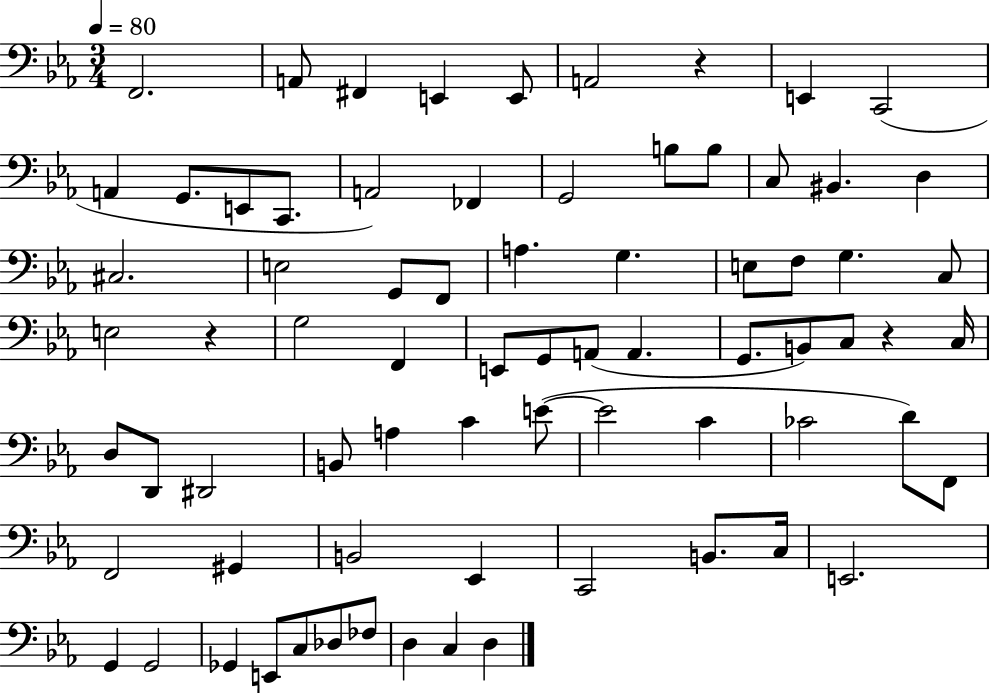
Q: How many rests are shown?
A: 3